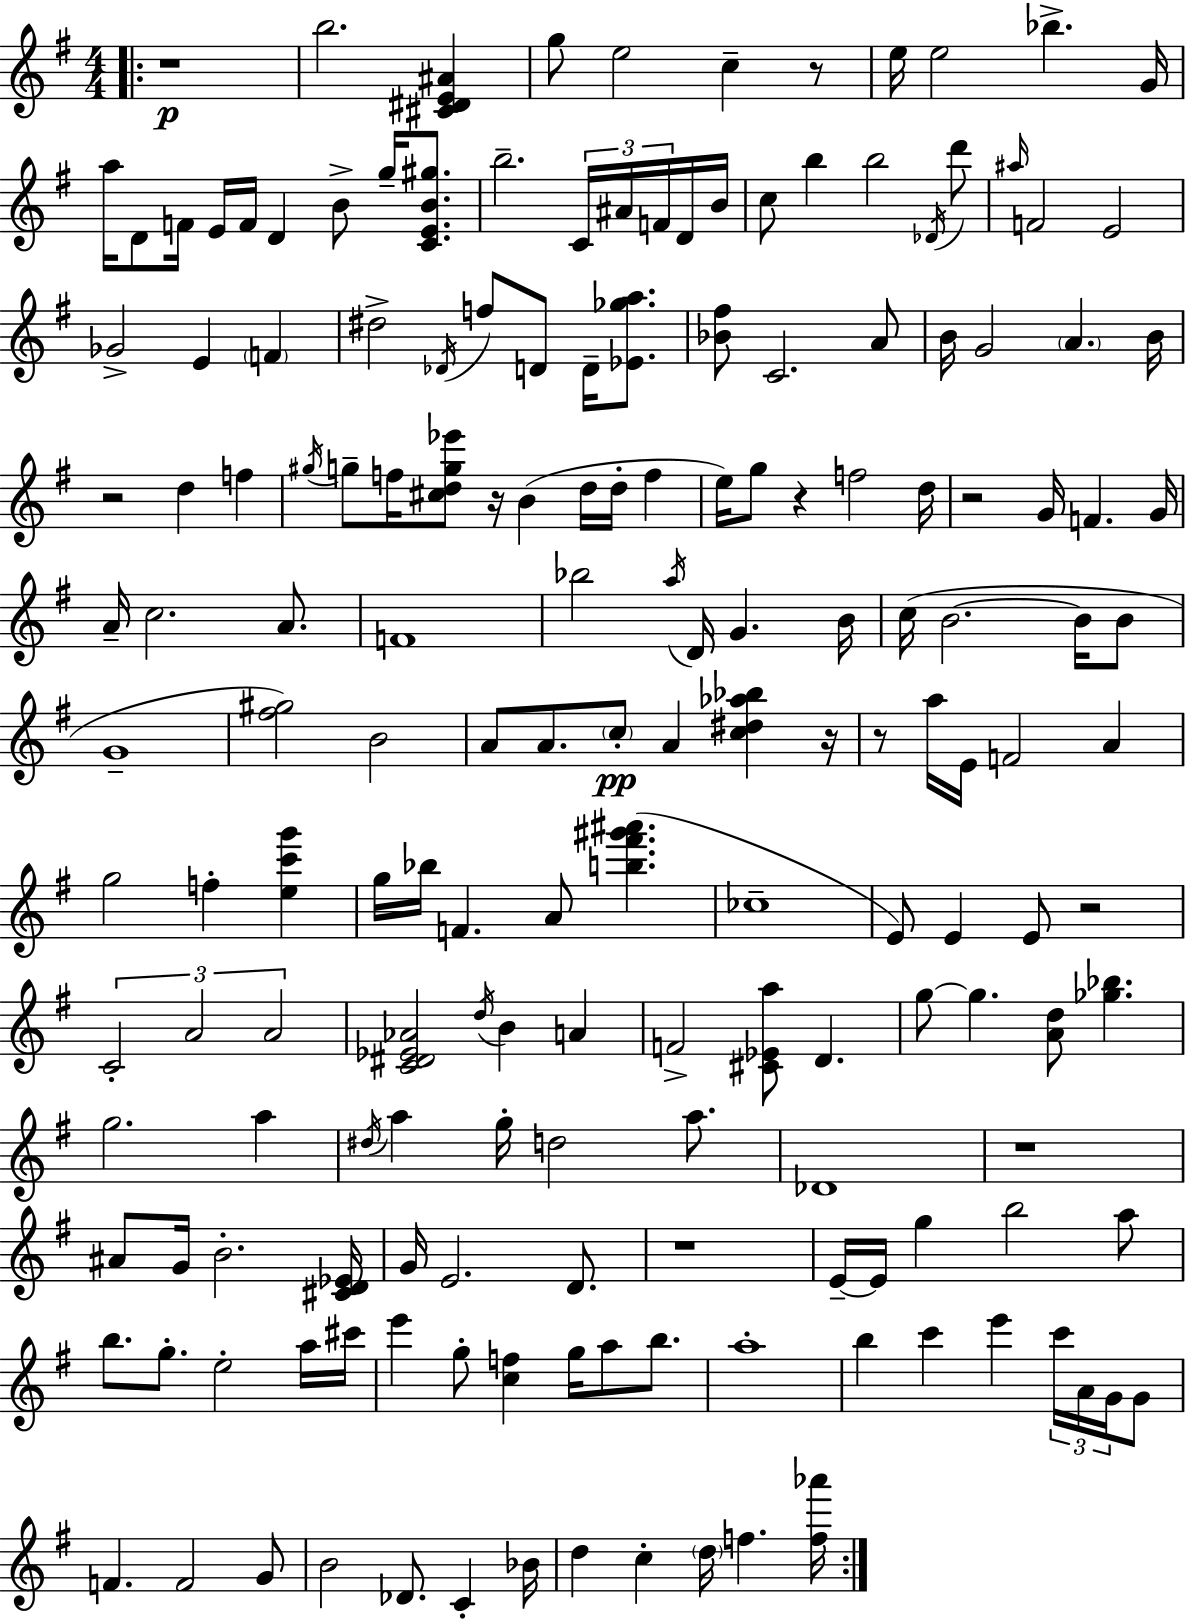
{
  \clef treble
  \numericTimeSignature
  \time 4/4
  \key g \major
  \repeat volta 2 { \bar ".|:" r1\p | b''2. <cis' dis' e' ais'>4 | g''8 e''2 c''4-- r8 | e''16 e''2 bes''4.-> g'16 | \break a''16 d'8 f'16 e'16 f'16 d'4 b'8-> g''16-- <c' e' b' gis''>8. | b''2.-- \tuplet 3/2 { c'16 ais'16 f'16 } d'16 b'16 | c''8 b''4 b''2 \acciaccatura { des'16 } d'''8 | \grace { ais''16 } f'2 e'2 | \break ges'2-> e'4 \parenthesize f'4 | dis''2-> \acciaccatura { des'16 } f''8 d'8 d'16-- <ees' ges'' a''>8. | <bes' fis''>8 c'2. a'8 | b'16 g'2 \parenthesize a'4. b'16 | \break r2 d''4 f''4 | \acciaccatura { gis''16 } g''8-- f''16 <cis'' d'' g'' ees'''>8 r16 b'4( d''16 d''16-. f''4 | e''16) g''8 r4 f''2 d''16 | r2 g'16 f'4. g'16 | \break a'16-- c''2. a'8. | f'1 | bes''2 \acciaccatura { a''16 } d'16 g'4. b'16 | c''16( b'2.~ b'16 b'8 | \break g'1-- | <fis'' gis''>2) b'2 | a'8 a'8. \parenthesize c''8-.\pp a'4 <c'' dis'' aes'' bes''>4 r16 | r8 a''16 e'16 f'2 a'4 | \break g''2 f''4-. <e'' c''' g'''>4 | g''16 bes''16 f'4. a'8 <b'' fis''' gis''' ais'''>4.( | ces''1-- | e'8) e'4 e'8 r2 | \break \tuplet 3/2 { c'2-. a'2 a'2 } | <c' dis' ees' aes'>2 \acciaccatura { d''16 } b'4 a'4 | f'2-> <cis' ees' a''>8 d'4. | g''8~ g''4. <a' d''>8 <ges'' bes''>4. | \break g''2. a''4 | \acciaccatura { dis''16 } a''4 g''16-. d''2 a''8. | des'1 | r1 | \break ais'8 g'16 b'2.-. <cis' d' ees'>16 | g'16 e'2. d'8. | r1 | e'16--~ e'16 g''4 b''2 a''8 | \break b''8. g''8.-. e''2-. a''16 cis'''16 | e'''4 g''8-. <c'' f''>4 g''16 a''8 b''8. | a''1-. | b''4 c'''4 e'''4 \tuplet 3/2 { c'''16 a'16 g'16 } g'8 | \break f'4. f'2 g'8 | b'2 des'8. c'4-. bes'16 | d''4 c''4-. \parenthesize d''16 f''4. <f'' aes'''>16 | }
}